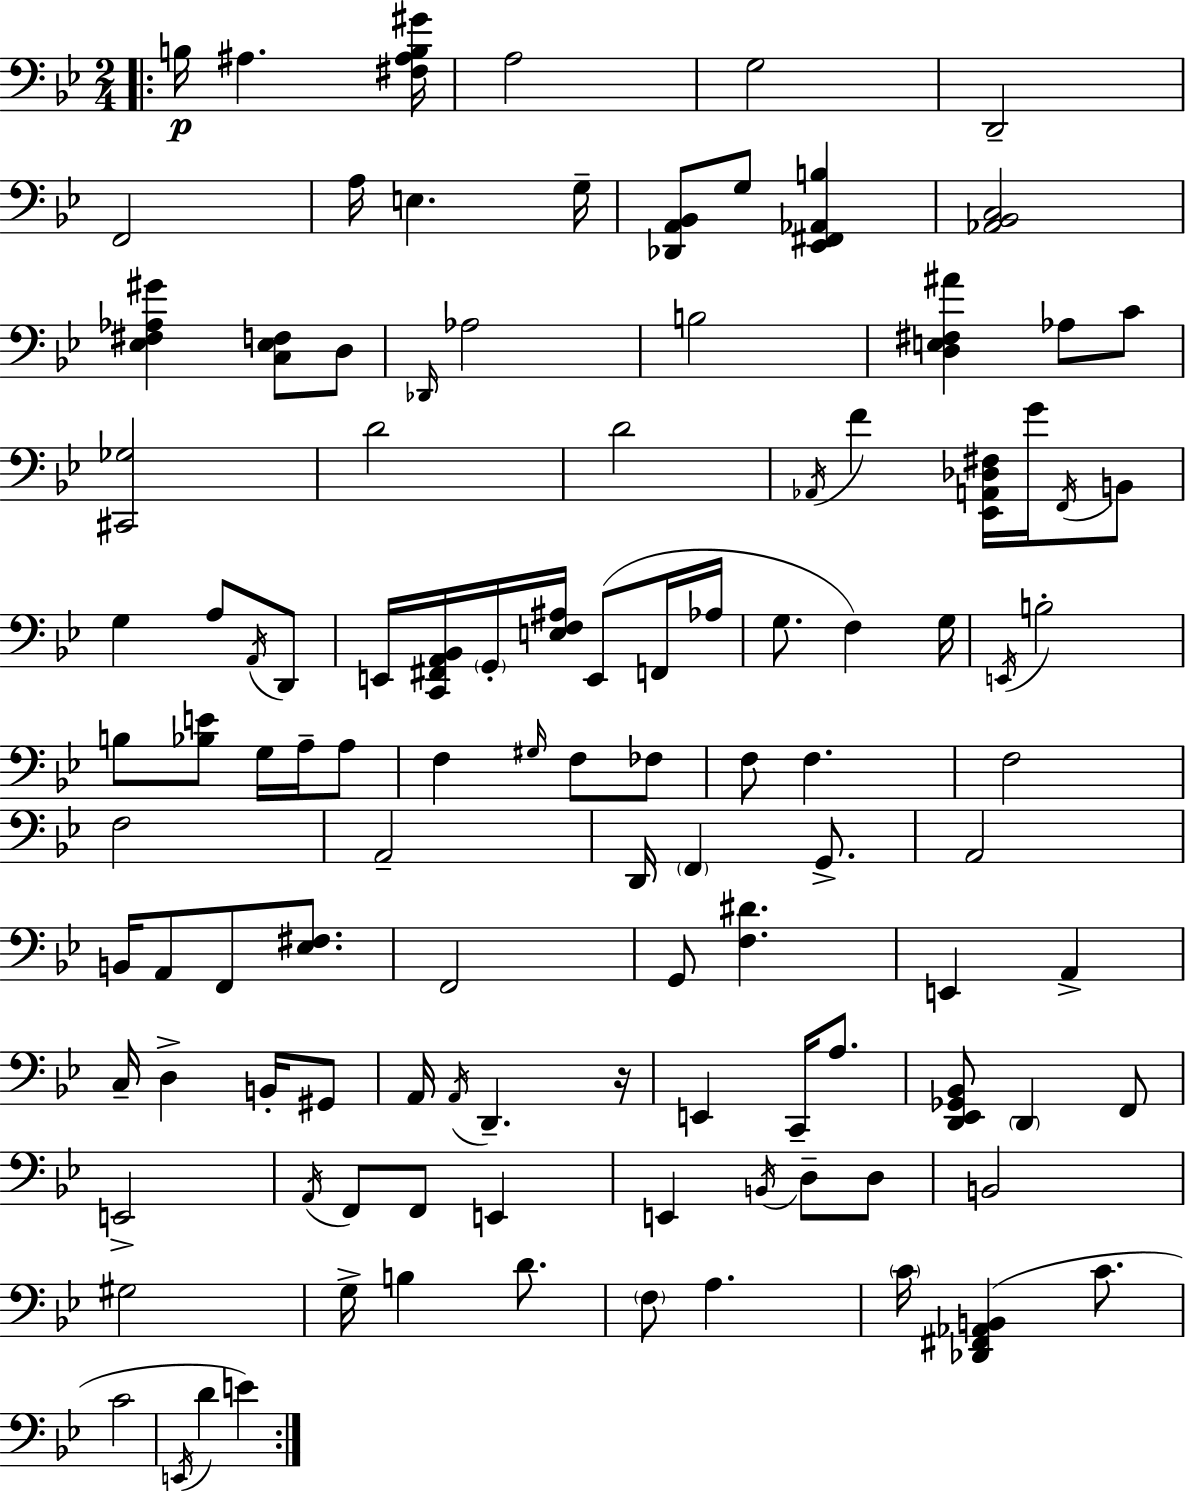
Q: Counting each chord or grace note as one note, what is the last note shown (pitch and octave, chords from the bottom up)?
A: E4